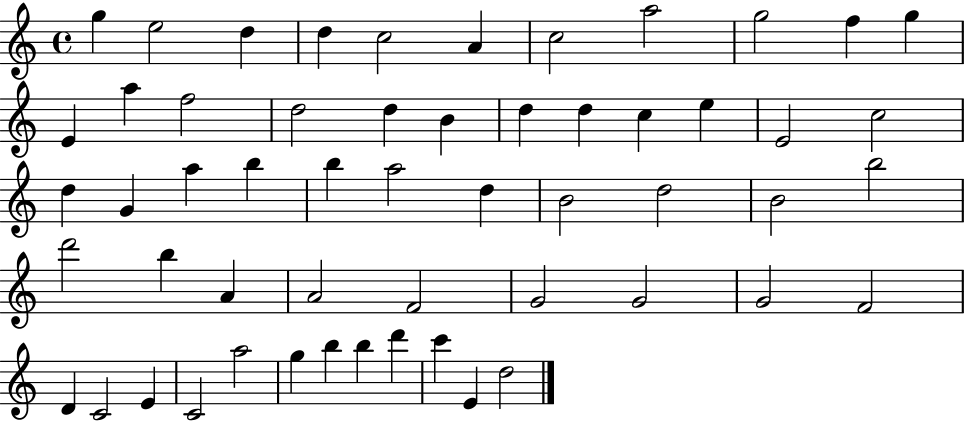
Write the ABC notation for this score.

X:1
T:
M:C
L:1/8
K:C
g2 e4 d2 | d2 c4 A2 | c4 a4 | g4 f2 g2 |
E2 a2 f4 | d4 d2 B2 | d2 d2 c2 e2 | E4 c4 |
d2 G2 a2 b2 | b2 a4 d2 | B4 d4 | B4 b4 |
d'4 b2 A2 | A4 F4 | G4 G4 | G4 F4 |
D2 C4 E2 | C4 a4 | g2 b2 b2 d'2 | c'2 E2 d4 |]